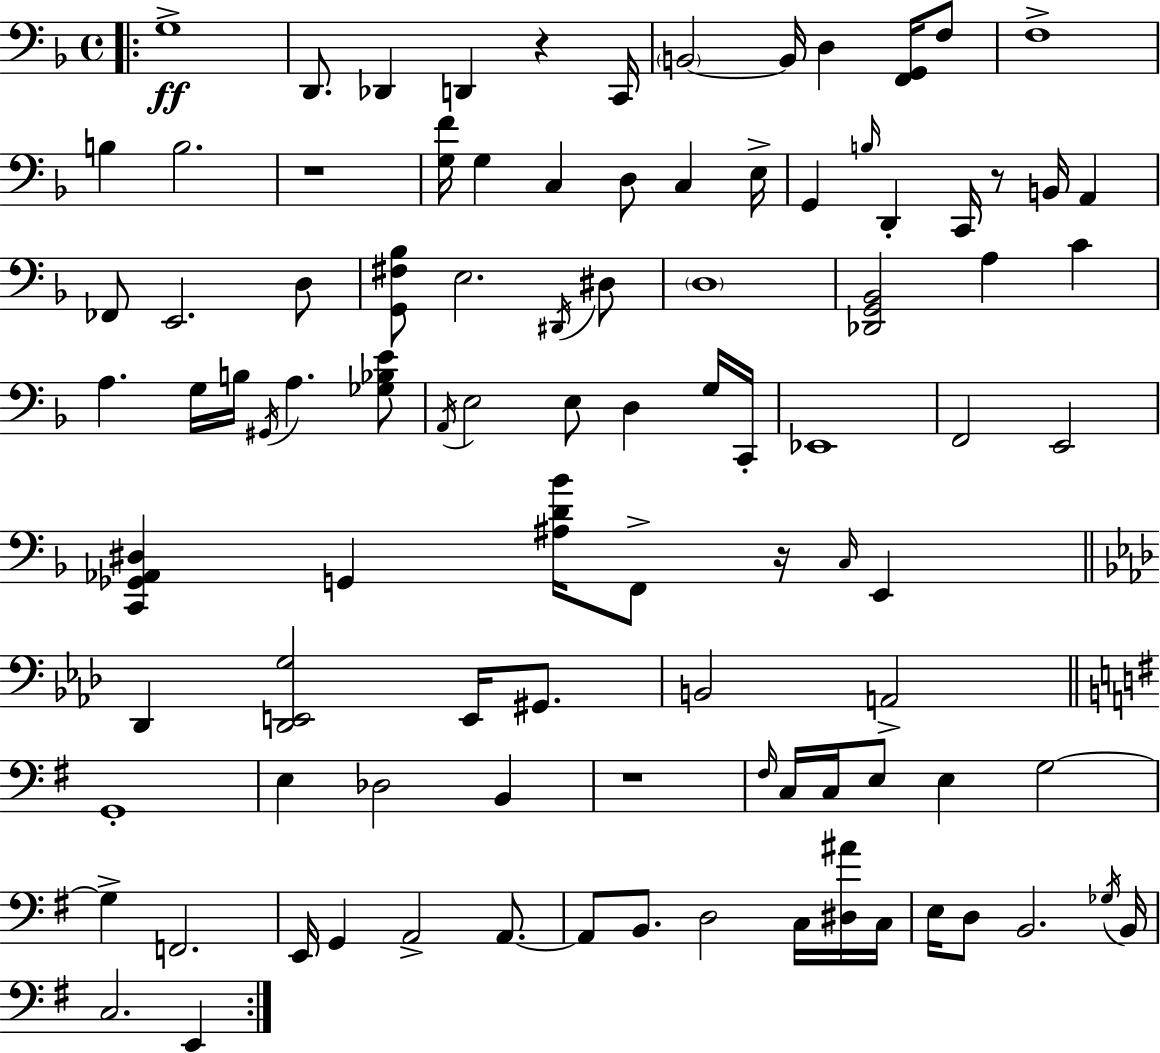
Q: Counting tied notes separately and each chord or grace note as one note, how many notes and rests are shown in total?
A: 97